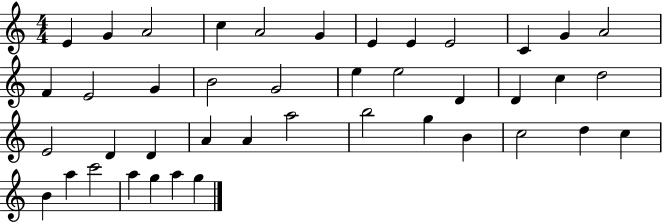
{
  \clef treble
  \numericTimeSignature
  \time 4/4
  \key c \major
  e'4 g'4 a'2 | c''4 a'2 g'4 | e'4 e'4 e'2 | c'4 g'4 a'2 | \break f'4 e'2 g'4 | b'2 g'2 | e''4 e''2 d'4 | d'4 c''4 d''2 | \break e'2 d'4 d'4 | a'4 a'4 a''2 | b''2 g''4 b'4 | c''2 d''4 c''4 | \break b'4 a''4 c'''2 | a''4 g''4 a''4 g''4 | \bar "|."
}